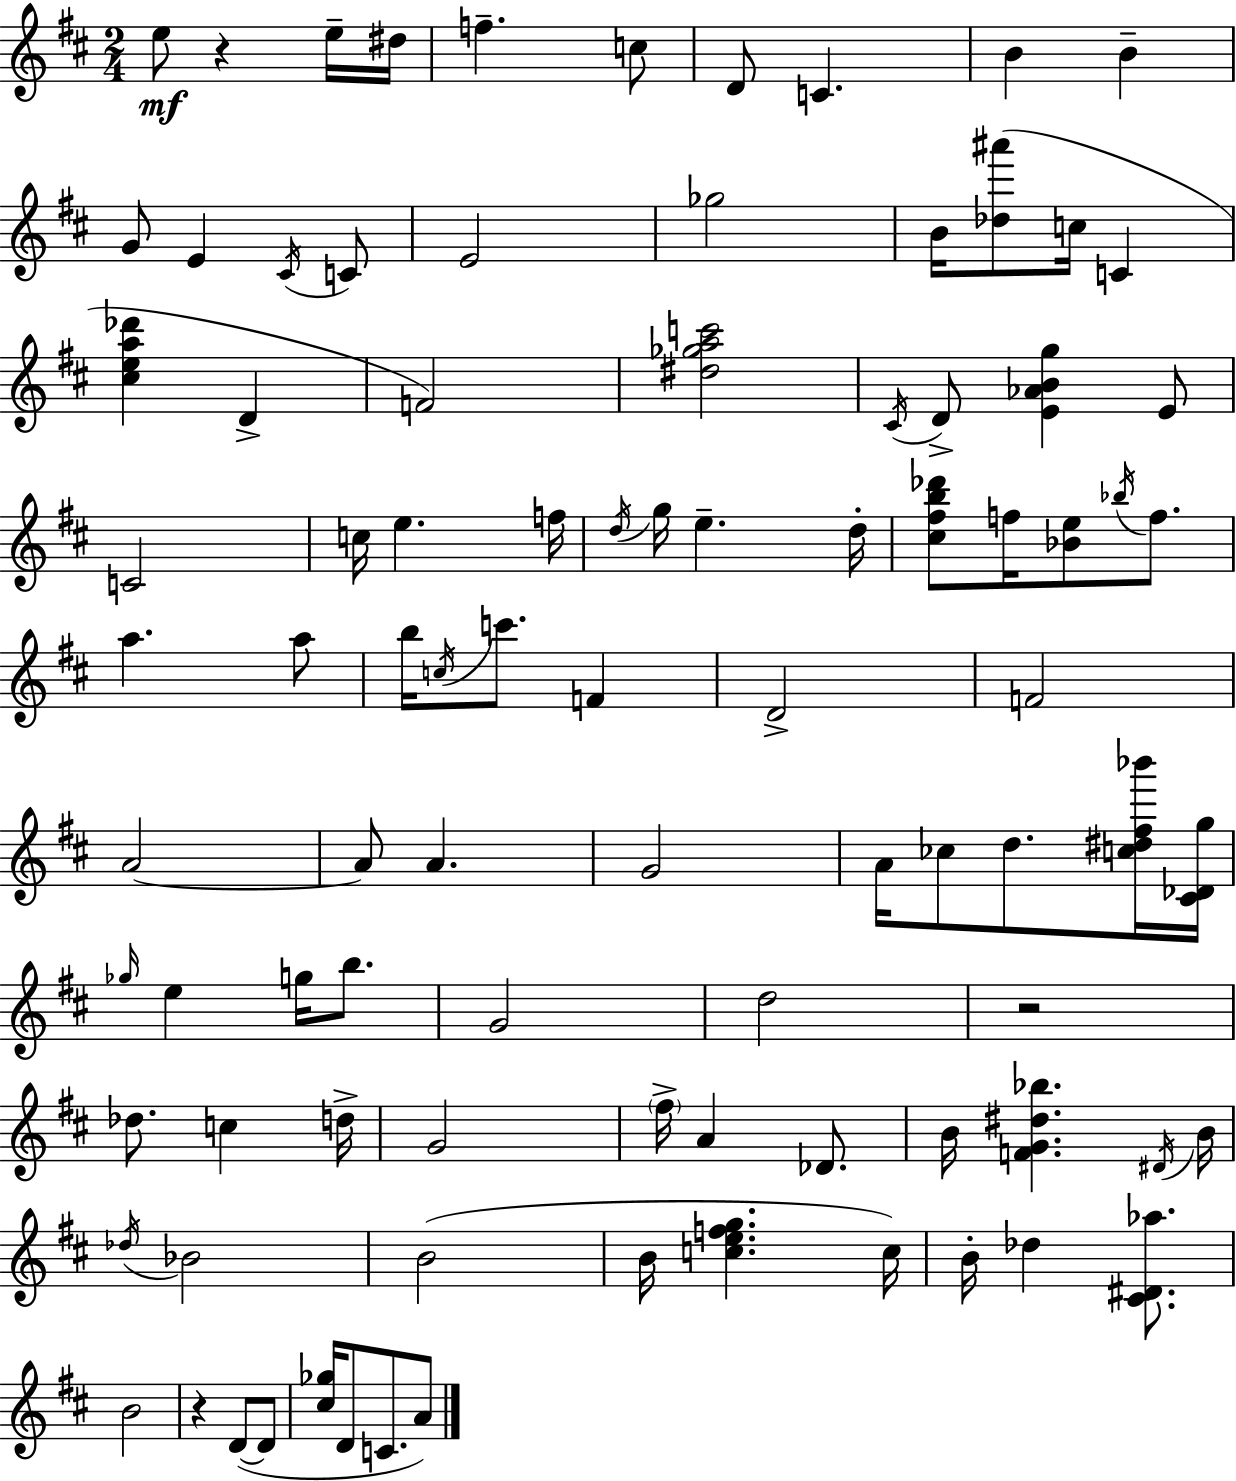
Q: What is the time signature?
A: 2/4